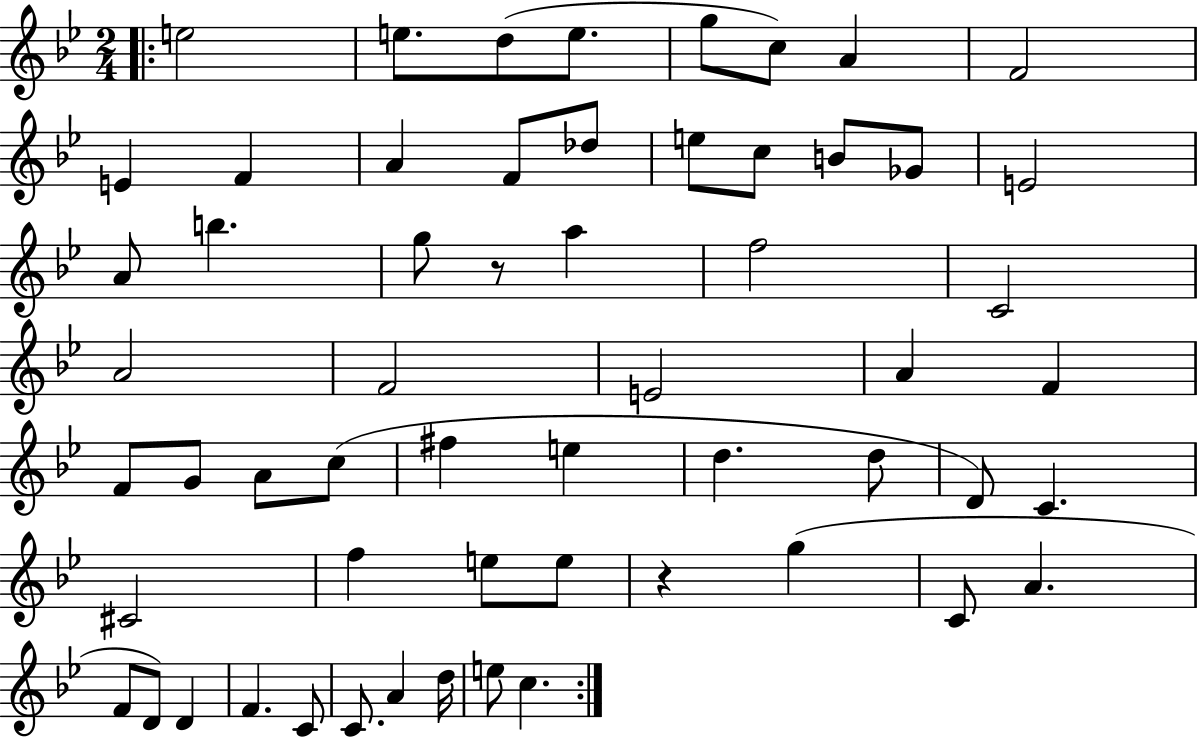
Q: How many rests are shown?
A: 2